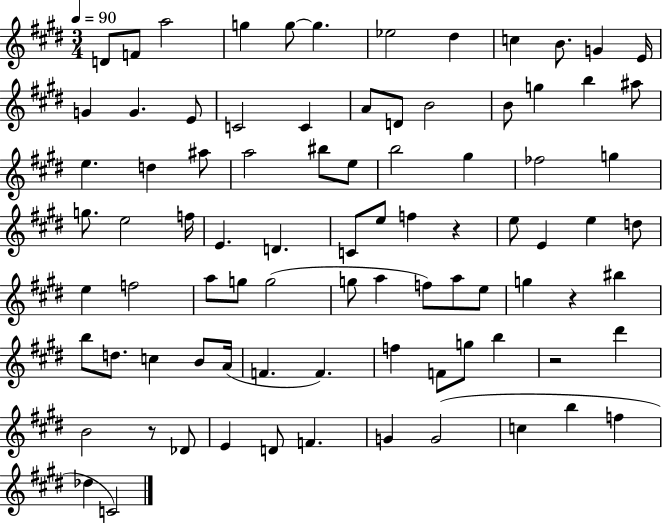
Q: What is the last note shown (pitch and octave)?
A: C4